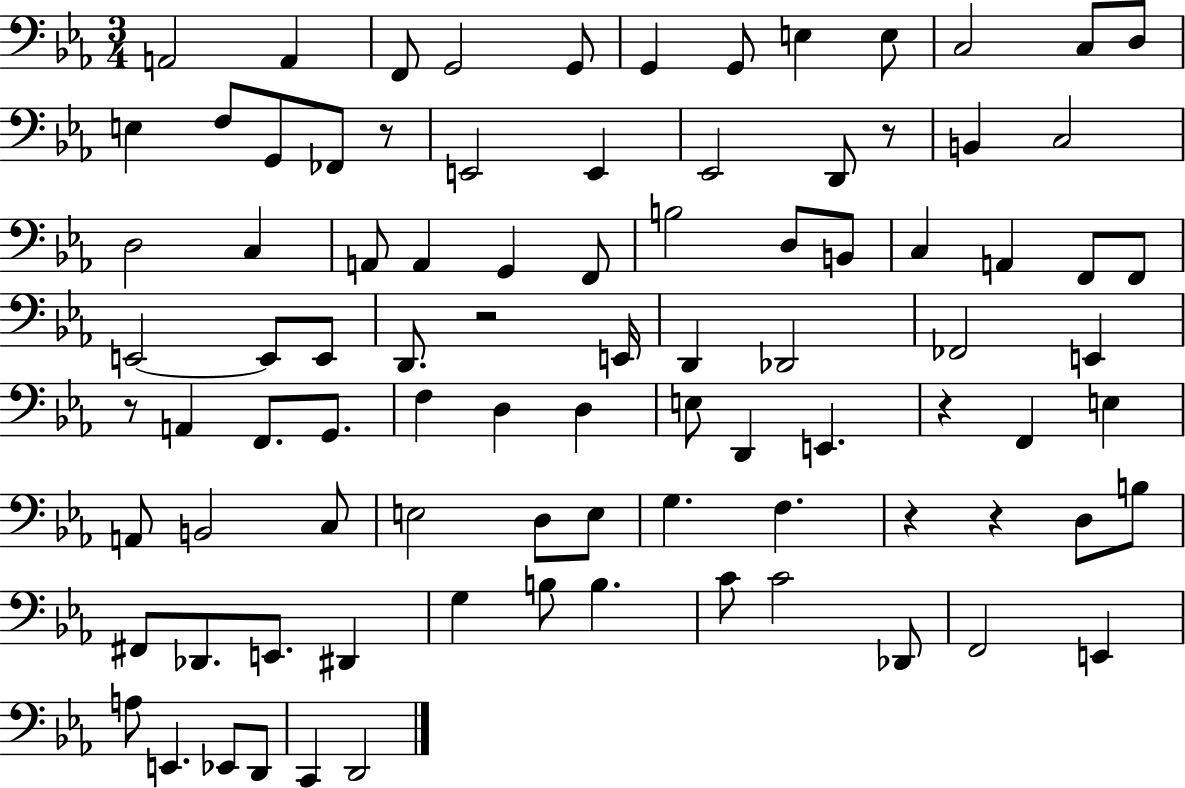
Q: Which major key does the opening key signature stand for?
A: Eb major